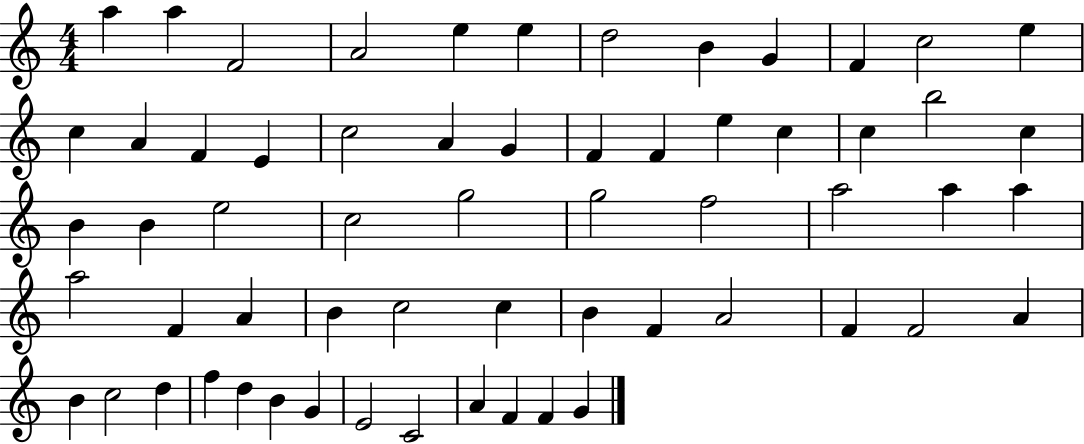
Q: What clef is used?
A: treble